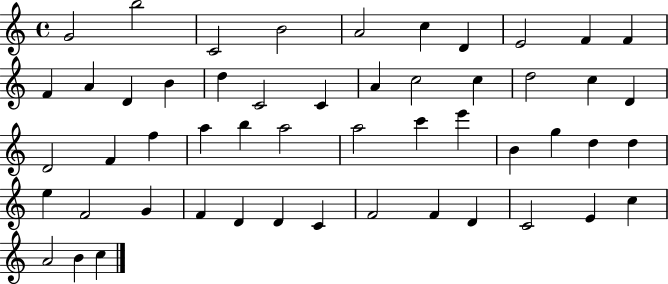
{
  \clef treble
  \time 4/4
  \defaultTimeSignature
  \key c \major
  g'2 b''2 | c'2 b'2 | a'2 c''4 d'4 | e'2 f'4 f'4 | \break f'4 a'4 d'4 b'4 | d''4 c'2 c'4 | a'4 c''2 c''4 | d''2 c''4 d'4 | \break d'2 f'4 f''4 | a''4 b''4 a''2 | a''2 c'''4 e'''4 | b'4 g''4 d''4 d''4 | \break e''4 f'2 g'4 | f'4 d'4 d'4 c'4 | f'2 f'4 d'4 | c'2 e'4 c''4 | \break a'2 b'4 c''4 | \bar "|."
}